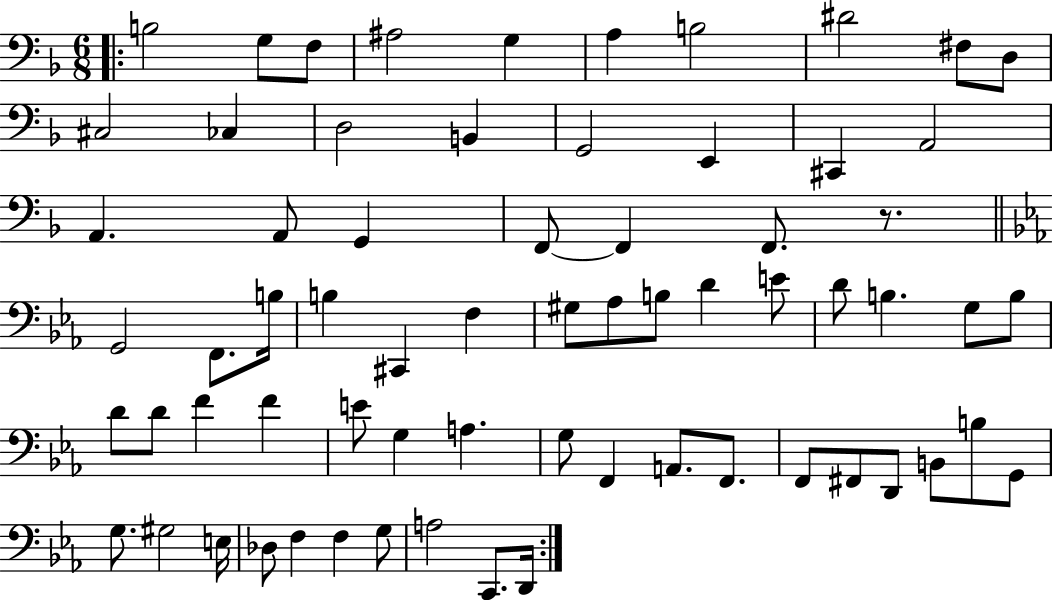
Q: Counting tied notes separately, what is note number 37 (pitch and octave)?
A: B3